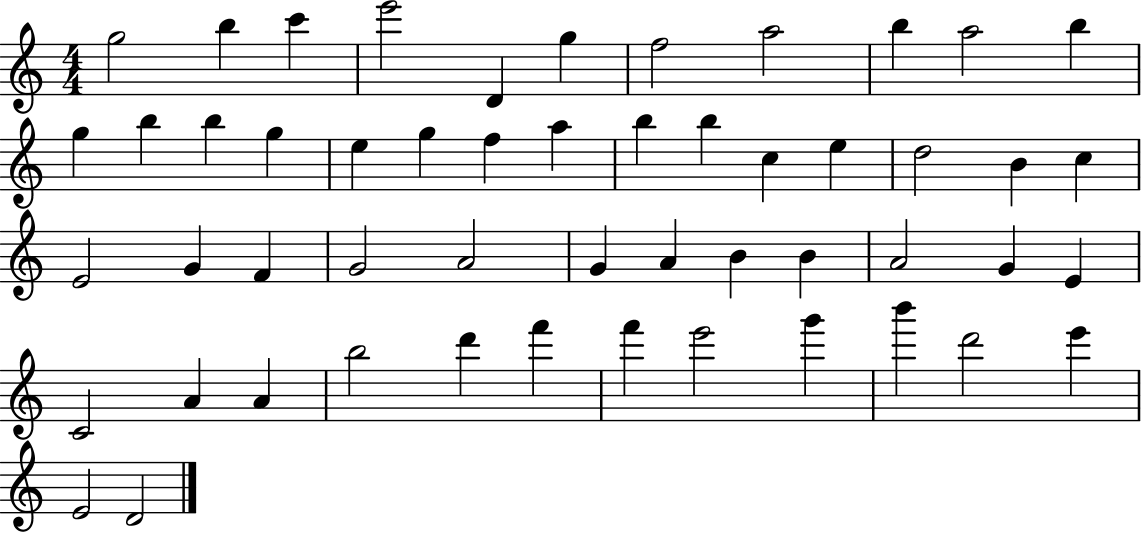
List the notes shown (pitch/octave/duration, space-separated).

G5/h B5/q C6/q E6/h D4/q G5/q F5/h A5/h B5/q A5/h B5/q G5/q B5/q B5/q G5/q E5/q G5/q F5/q A5/q B5/q B5/q C5/q E5/q D5/h B4/q C5/q E4/h G4/q F4/q G4/h A4/h G4/q A4/q B4/q B4/q A4/h G4/q E4/q C4/h A4/q A4/q B5/h D6/q F6/q F6/q E6/h G6/q B6/q D6/h E6/q E4/h D4/h